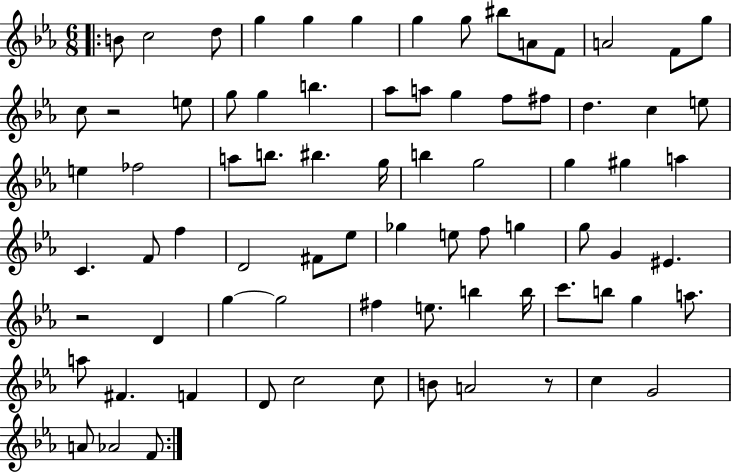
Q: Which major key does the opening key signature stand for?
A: Eb major